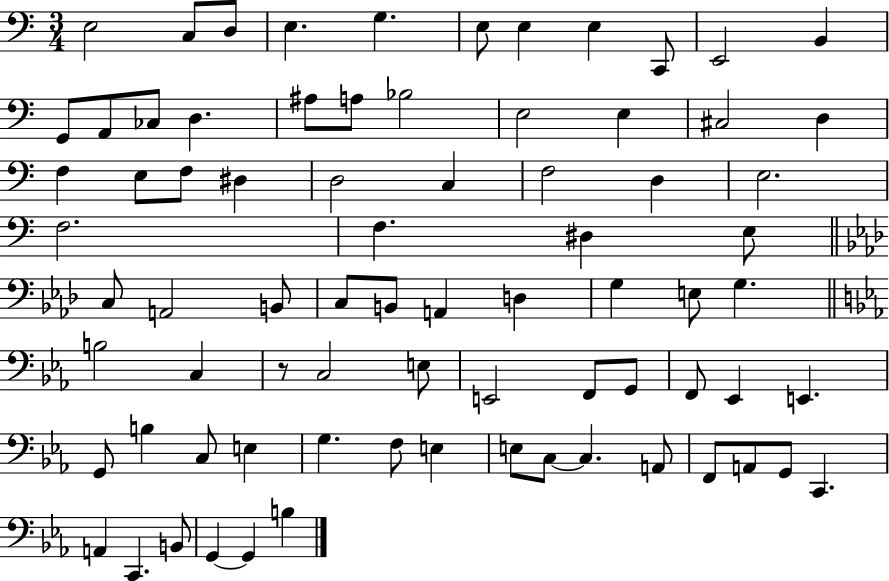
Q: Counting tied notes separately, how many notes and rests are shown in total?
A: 77